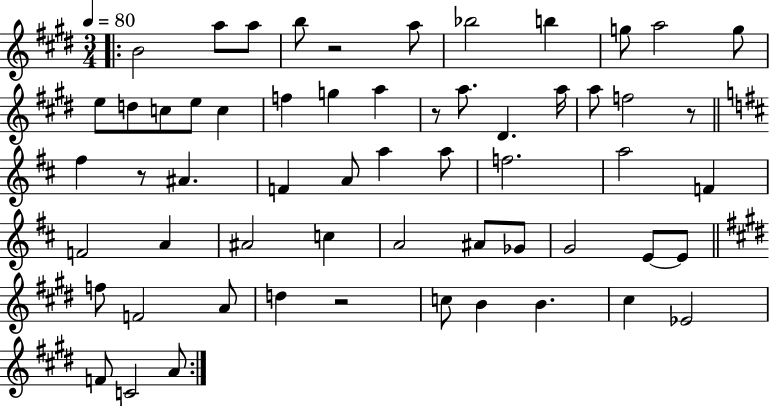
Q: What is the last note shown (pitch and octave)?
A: A4